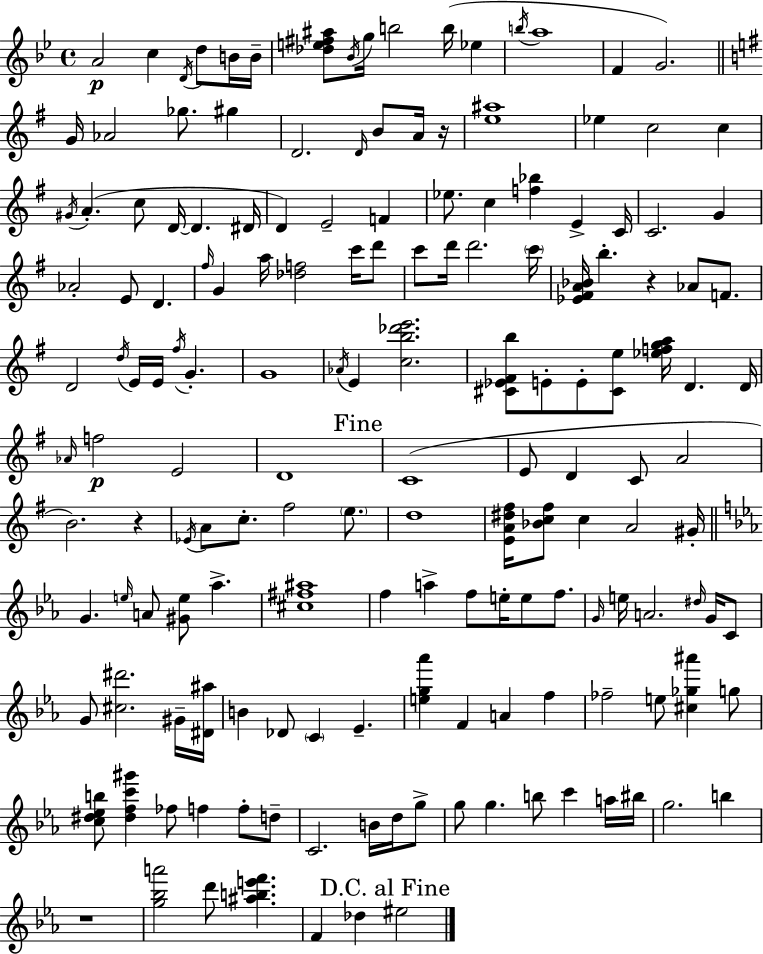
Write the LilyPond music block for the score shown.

{
  \clef treble
  \time 4/4
  \defaultTimeSignature
  \key bes \major
  a'2\p c''4 \acciaccatura { d'16 } d''8 b'16 b'16-- | <des'' e'' fis'' ais''>8 \acciaccatura { bes'16 } g''16 b''2 b''16( ees''4 | \acciaccatura { b''16 } a''1 | f'4 g'2.) | \break \bar "||" \break \key e \minor g'16 aes'2 ges''8. gis''4 | d'2. \grace { d'16 } b'8 a'16 r16 | <e'' ais''>1 | ees''4 c''2 c''4 | \break \acciaccatura { gis'16 } a'4.-.( c''8 d'16~ d'4. dis'16 | d'4) e'2-- f'4 | ees''8. c''4 <f'' bes''>4 e'4-> c'16 | c'2. g'4 | \break aes'2-. e'8 d'4. | \grace { fis''16 } g'4 a''16 <des'' f''>2 c'''16 d'''8 | c'''8 d'''16 d'''2. \parenthesize c'''16 | <ees' fis' a' bes'>16 b''4.-. r4 aes'8 f'8. | \break d'2 \acciaccatura { d''16 } e'16 e'16 \acciaccatura { fis''16 } g'4.-. | g'1 | \acciaccatura { aes'16 } e'4 <c'' b'' des''' e'''>2. | <cis' ees' fis' b''>8 e'8-. e'8-. <cis' e''>8 <ees'' f'' g'' a''>16 d'4. d'16 | \break \grace { aes'16 }\p f''2 e'2 | d'1 | \once \override Score.RehearsalMark.break-visibility = #begin-of-line-invisible \once \override Score.RehearsalMark.self-alignment-X = #RIGHT \mark "Fine" c'1( | e'8 d'4 c'8 a'2 | \break b'2.) r4 | \acciaccatura { ees'16 } a'8 c''8.-. fis''2 \parenthesize e''8. | d''1 | <e' a' dis'' fis''>16 <bes' c'' fis''>8 c''4 a'2 gis'16-. | \break \bar "||" \break \key ees \major g'4. \grace { e''16 } a'8 <gis' e''>8 aes''4.-> | <cis'' fis'' ais''>1 | f''4 a''4-> f''8 e''16-. e''8 f''8. | \grace { g'16 } e''16 a'2. \grace { dis''16 } g'16 c'8 | \break g'8 <cis'' dis'''>2. gis'16-- <dis' ais''>16 | b'4 des'8 \parenthesize c'4 ees'4.-- | <e'' g'' aes'''>4 f'4 a'4 f''4 | fes''2-- e''8 <cis'' ges'' ais'''>4 g''8 | \break <c'' dis'' ees'' b''>8 <dis'' f'' c''' gis'''>4 fes''8 f''4 f''8-. d''8-- | c'2. b'16 d''16 g''8-> | g''8 g''4. b''8 c'''4 a''16 bis''16 | g''2. b''4 | \break r1 | <g'' bes'' a'''>2 d'''8 <ais'' b'' e''' f'''>4. | f'4 des''4 eis''2 | \once \override Score.RehearsalMark.break-visibility = #begin-of-line-invisible \once \override Score.RehearsalMark.self-alignment-X = #RIGHT \mark "D.C. al Fine" \bar "|."
}